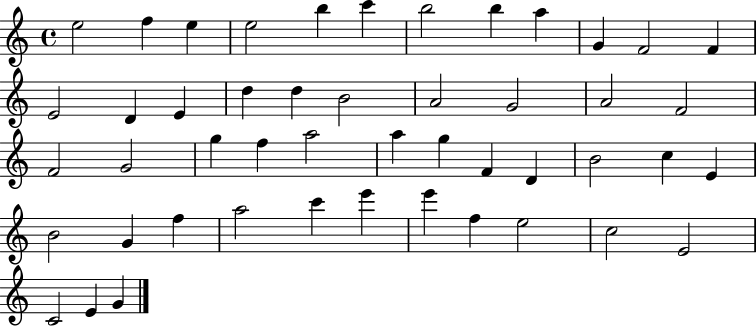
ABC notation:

X:1
T:
M:C
L:1/8
K:C
e4 f2 e2 | e4 b2 c'2 | b4 b2 a2 | G2 F4 F2 |
E4 D2 E2 | d2 d2 B4 | A4 G4 | A4 F4 |
F4 G4 | g2 f2 a4 | a2 g2 F2 D2 | B4 c2 E2 |
B4 G2 f2 | a4 c'2 e'2 | e'2 f2 e4 | c4 E4 |
C4 E2 G2 |]